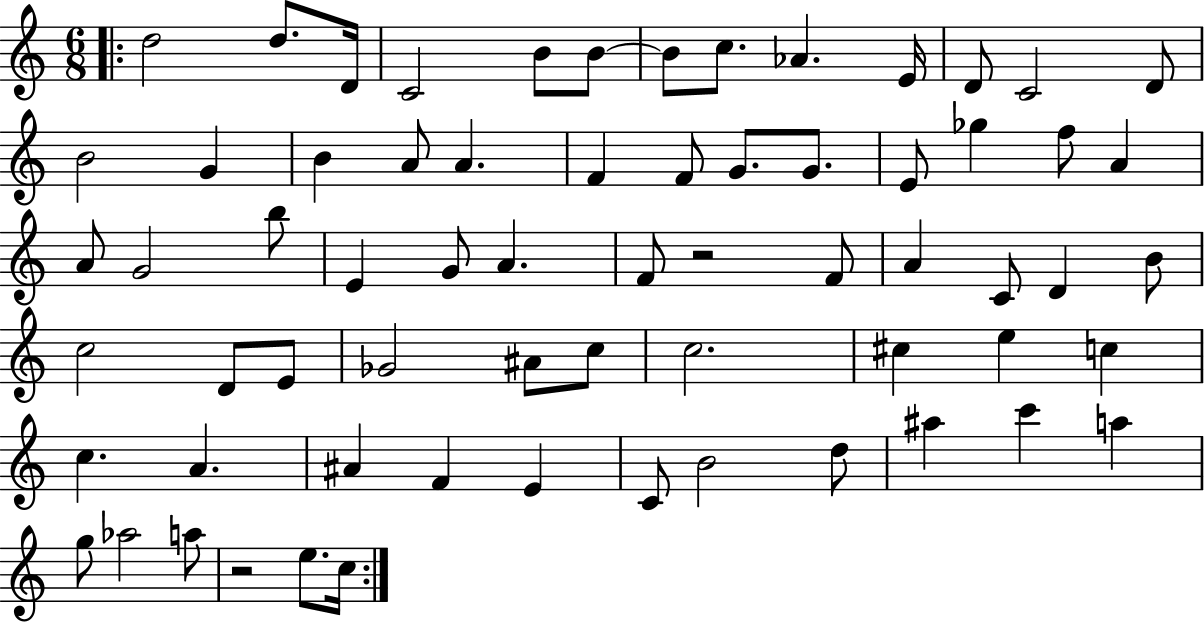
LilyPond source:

{
  \clef treble
  \numericTimeSignature
  \time 6/8
  \key c \major
  \repeat volta 2 { \bar ".|:" d''2 d''8. d'16 | c'2 b'8 b'8~ | b'8 c''8. aes'4. e'16 | d'8 c'2 d'8 | \break b'2 g'4 | b'4 a'8 a'4. | f'4 f'8 g'8. g'8. | e'8 ges''4 f''8 a'4 | \break a'8 g'2 b''8 | e'4 g'8 a'4. | f'8 r2 f'8 | a'4 c'8 d'4 b'8 | \break c''2 d'8 e'8 | ges'2 ais'8 c''8 | c''2. | cis''4 e''4 c''4 | \break c''4. a'4. | ais'4 f'4 e'4 | c'8 b'2 d''8 | ais''4 c'''4 a''4 | \break g''8 aes''2 a''8 | r2 e''8. c''16 | }
}